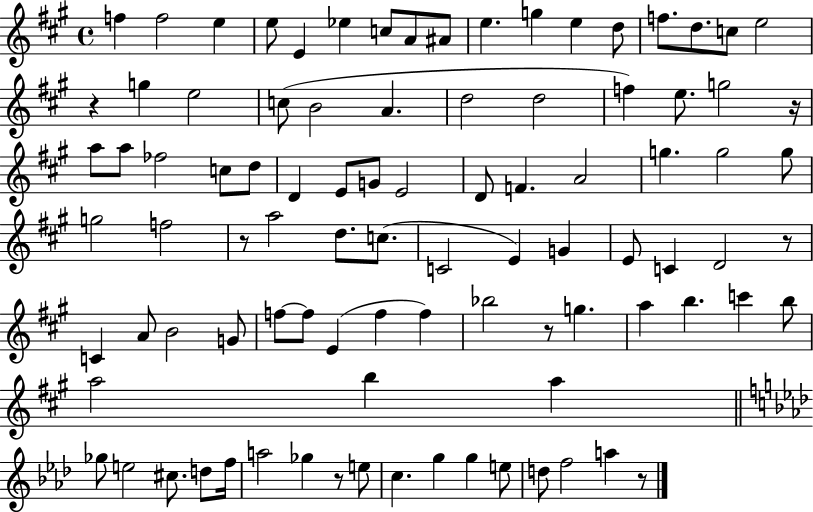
F5/q F5/h E5/q E5/e E4/q Eb5/q C5/e A4/e A#4/e E5/q. G5/q E5/q D5/e F5/e. D5/e. C5/e E5/h R/q G5/q E5/h C5/e B4/h A4/q. D5/h D5/h F5/q E5/e. G5/h R/s A5/e A5/e Fb5/h C5/e D5/e D4/q E4/e G4/e E4/h D4/e F4/q. A4/h G5/q. G5/h G5/e G5/h F5/h R/e A5/h D5/e. C5/e. C4/h E4/q G4/q E4/e C4/q D4/h R/e C4/q A4/e B4/h G4/e F5/e F5/e E4/q F5/q F5/q Bb5/h R/e G5/q. A5/q B5/q. C6/q B5/e A5/h B5/q A5/q Gb5/e E5/h C#5/e. D5/e F5/s A5/h Gb5/q R/e E5/e C5/q. G5/q G5/q E5/e D5/e F5/h A5/q R/e